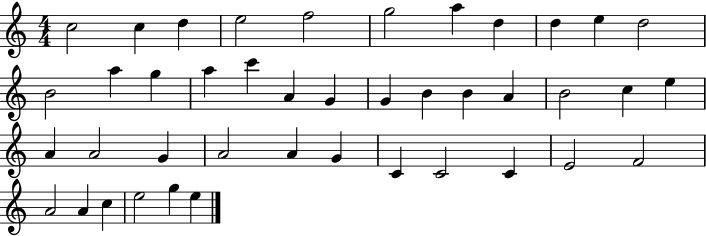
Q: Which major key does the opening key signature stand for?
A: C major